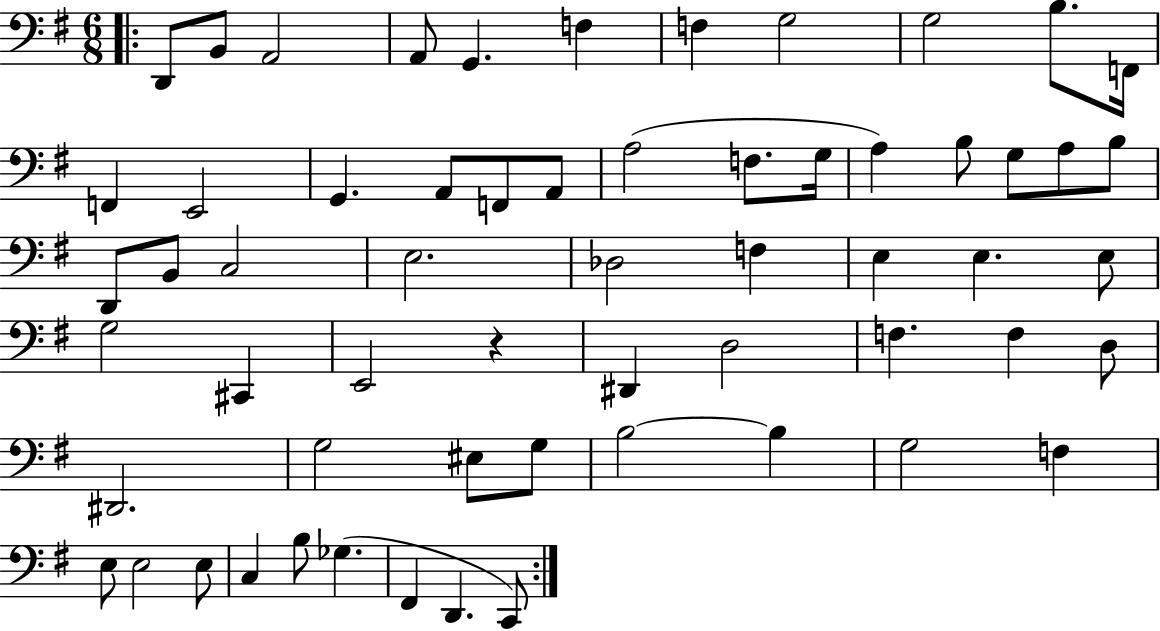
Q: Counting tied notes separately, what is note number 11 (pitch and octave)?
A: F2